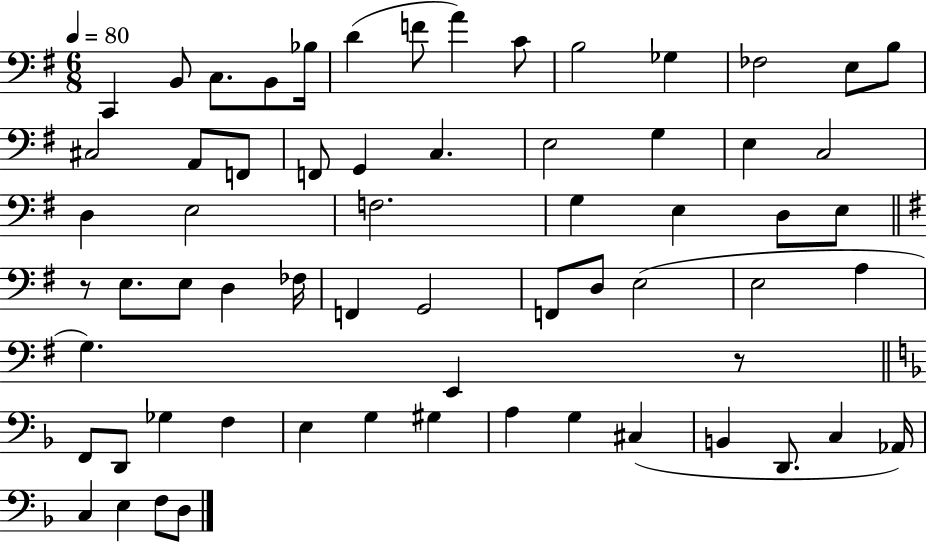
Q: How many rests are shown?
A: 2